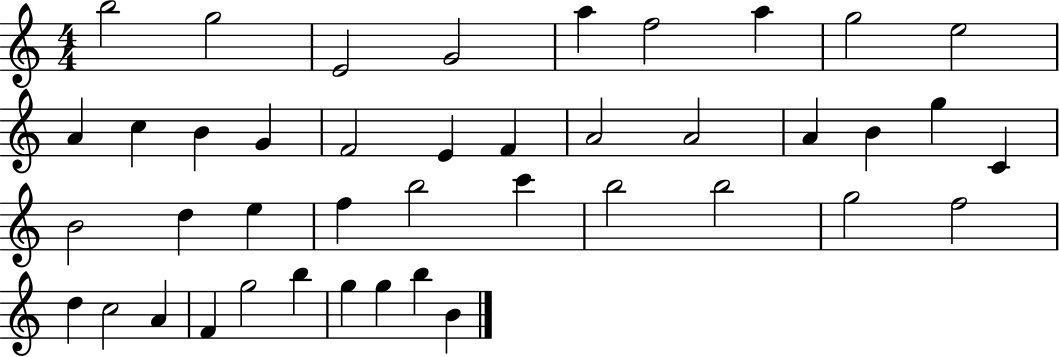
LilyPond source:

{
  \clef treble
  \numericTimeSignature
  \time 4/4
  \key c \major
  b''2 g''2 | e'2 g'2 | a''4 f''2 a''4 | g''2 e''2 | \break a'4 c''4 b'4 g'4 | f'2 e'4 f'4 | a'2 a'2 | a'4 b'4 g''4 c'4 | \break b'2 d''4 e''4 | f''4 b''2 c'''4 | b''2 b''2 | g''2 f''2 | \break d''4 c''2 a'4 | f'4 g''2 b''4 | g''4 g''4 b''4 b'4 | \bar "|."
}